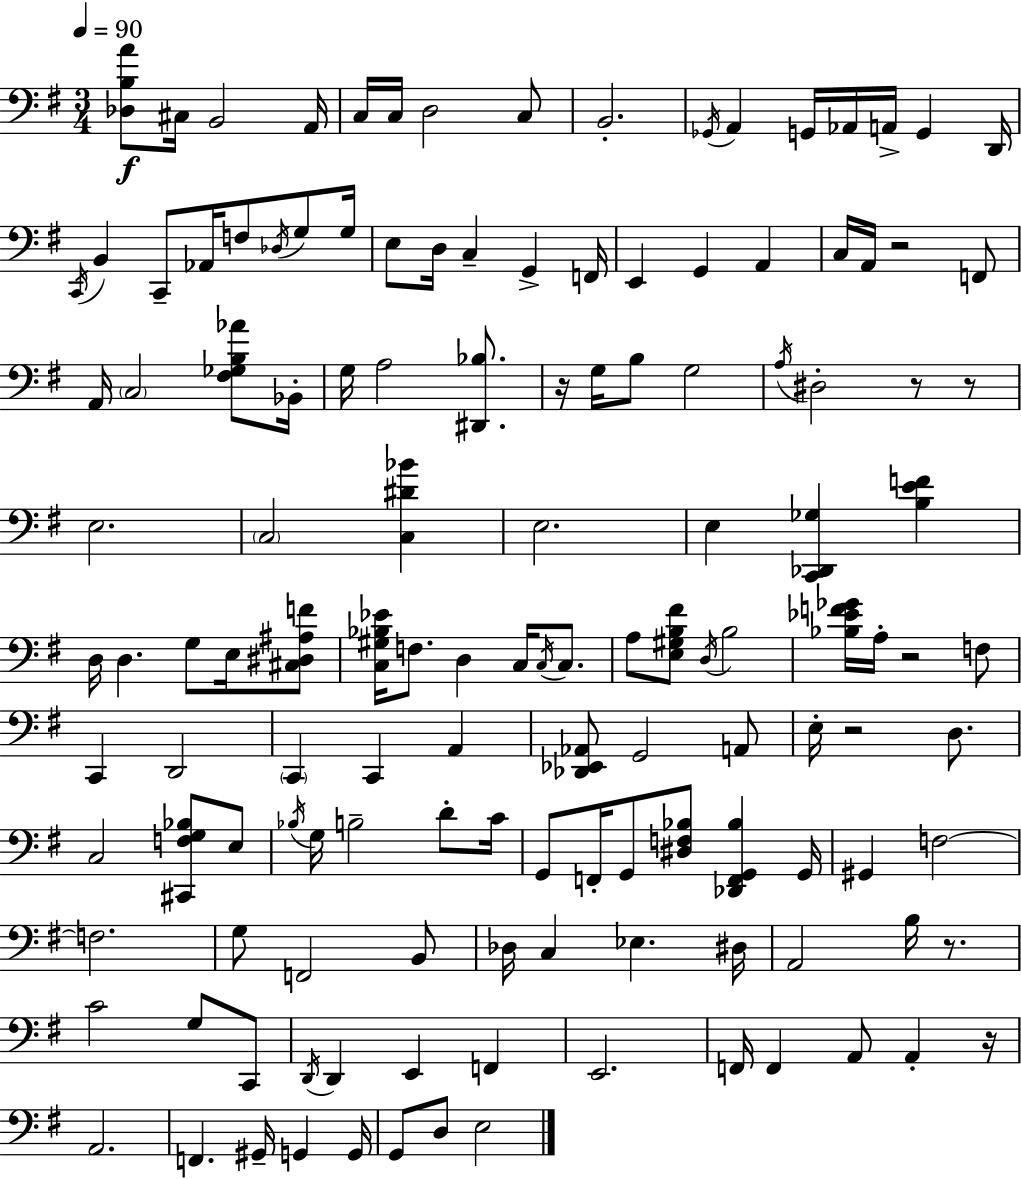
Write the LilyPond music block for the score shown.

{
  \clef bass
  \numericTimeSignature
  \time 3/4
  \key g \major
  \tempo 4 = 90
  <des b a'>8\f cis16 b,2 a,16 | c16 c16 d2 c8 | b,2.-. | \acciaccatura { ges,16 } a,4 g,16 aes,16 a,16-> g,4 d,16 | \break \acciaccatura { c,16 } b,4 c,8-- aes,16 f8 \acciaccatura { des16 } g8 g16 | e8 d16 c4-- g,4-> f,16 | e,4 g,4 a,4 | c16 a,16 r2 f,8 | \break a,16 \parenthesize c2 <fis ges b aes'>8 bes,16-. | g16 a2 <dis, bes>8. | r16 g16 b8 g2 | \acciaccatura { a16 } dis2-. r8 r8 | \break e2. | \parenthesize c2 <c dis' bes'>4 | e2. | e4 <c, des, ges>4 <b e' f'>4 | \break d16 d4. g8 e16 <cis dis ais f'>8 | <c gis bes ees'>16 f8. d4 c16 \acciaccatura { c16 } c8. | a8 <e gis b fis'>8 \acciaccatura { d16 } b2 | <bes ees' f' ges'>16 a16-. r2 f8 | \break c,4 d,2 | \parenthesize c,4 c,4 a,4 | <des, ees, aes,>8 g,2 a,8 | e16-. r2 d8. | \break c2 <cis, f g bes>8 e8 | \acciaccatura { bes16 } g16 b2-- d'8-. c'16 | g,8 f,16-. g,8 <dis f bes>8 <des, f, g, bes>4 g,16 | gis,4 f2~ | \break f2. | g8 f,2 b,8 | des16 c4 ees4. dis16 | a,2 b16 r8. | \break c'2 g8 c,8 | \acciaccatura { d,16 } d,4 e,4 f,4 | e,2. | f,16 f,4 a,8 a,4-. r16 | \break a,2. | f,4. gis,16-- g,4 g,16 | g,8 d8 e2 | \bar "|."
}